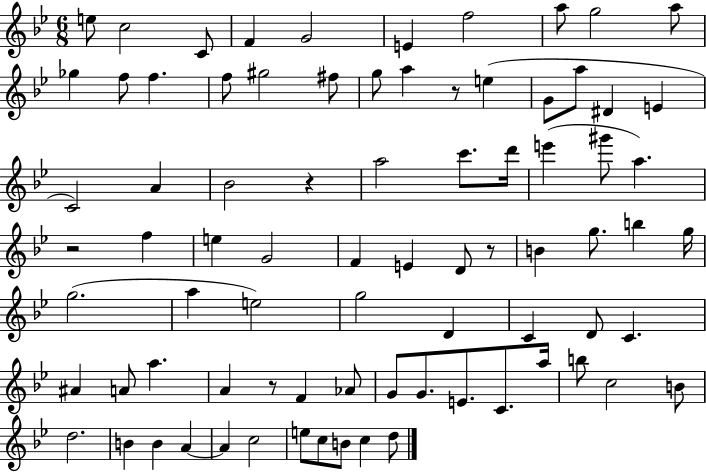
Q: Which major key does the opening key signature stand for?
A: Bb major